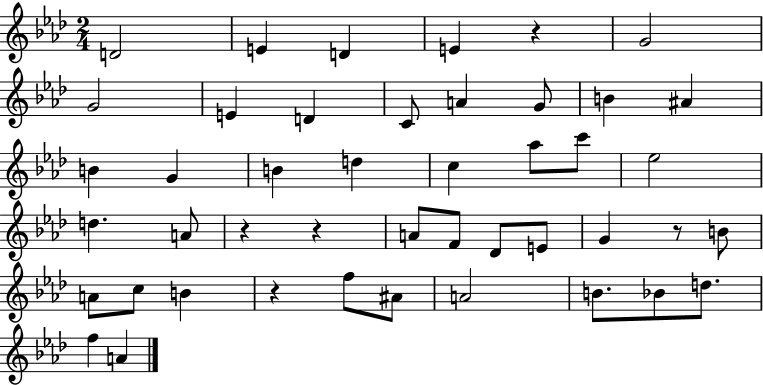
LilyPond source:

{
  \clef treble
  \numericTimeSignature
  \time 2/4
  \key aes \major
  d'2 | e'4 d'4 | e'4 r4 | g'2 | \break g'2 | e'4 d'4 | c'8 a'4 g'8 | b'4 ais'4 | \break b'4 g'4 | b'4 d''4 | c''4 aes''8 c'''8 | ees''2 | \break d''4. a'8 | r4 r4 | a'8 f'8 des'8 e'8 | g'4 r8 b'8 | \break a'8 c''8 b'4 | r4 f''8 ais'8 | a'2 | b'8. bes'8 d''8. | \break f''4 a'4 | \bar "|."
}